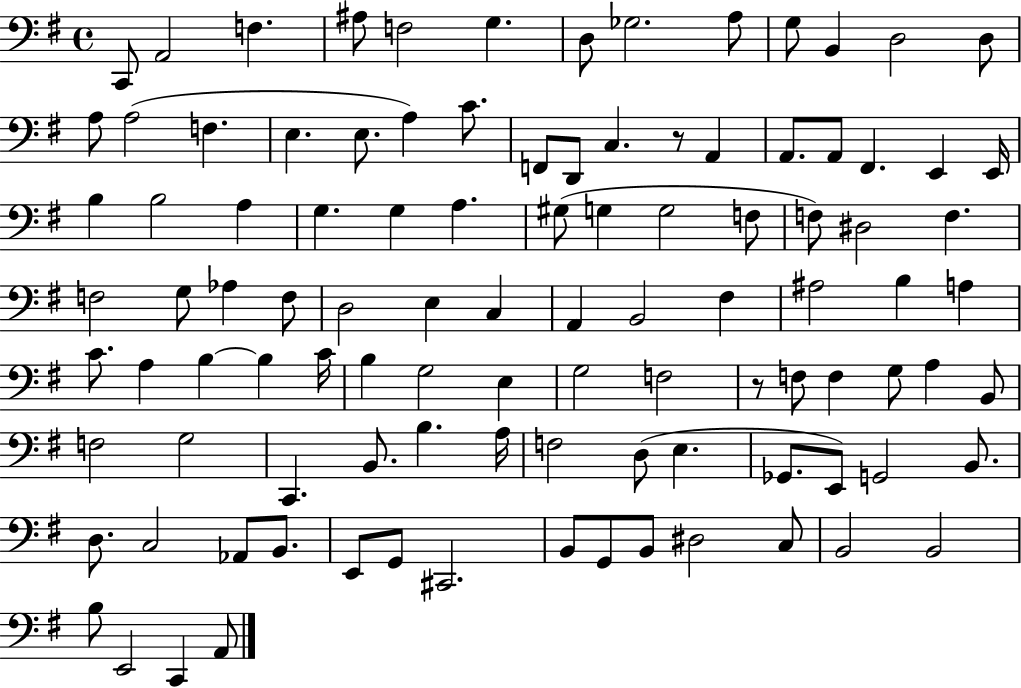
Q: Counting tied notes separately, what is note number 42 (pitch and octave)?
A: F3